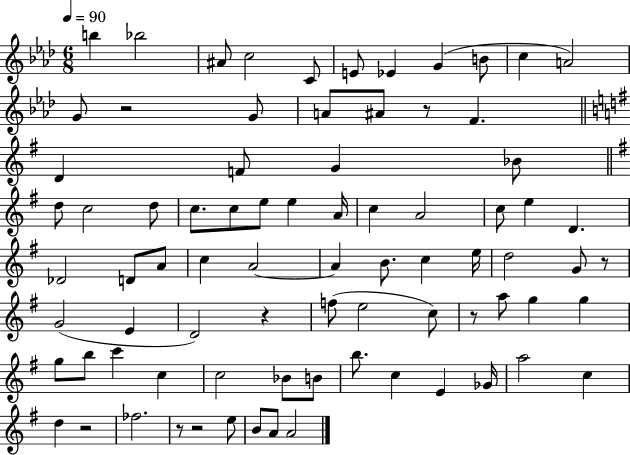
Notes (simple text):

B5/q Bb5/h A#4/e C5/h C4/e E4/e Eb4/q G4/q B4/e C5/q A4/h G4/e R/h G4/e A4/e A#4/e R/e F4/q. D4/q F4/e G4/q Bb4/e D5/e C5/h D5/e C5/e. C5/e E5/e E5/q A4/s C5/q A4/h C5/e E5/q D4/q. Db4/h D4/e A4/e C5/q A4/h A4/q B4/e. C5/q E5/s D5/h G4/e R/e G4/h E4/q D4/h R/q F5/e E5/h C5/e R/e A5/e G5/q G5/q G5/e B5/e C6/q C5/q C5/h Bb4/e B4/e B5/e. C5/q E4/q Gb4/s A5/h C5/q D5/q R/h Fb5/h. R/e R/h E5/e B4/e A4/e A4/h